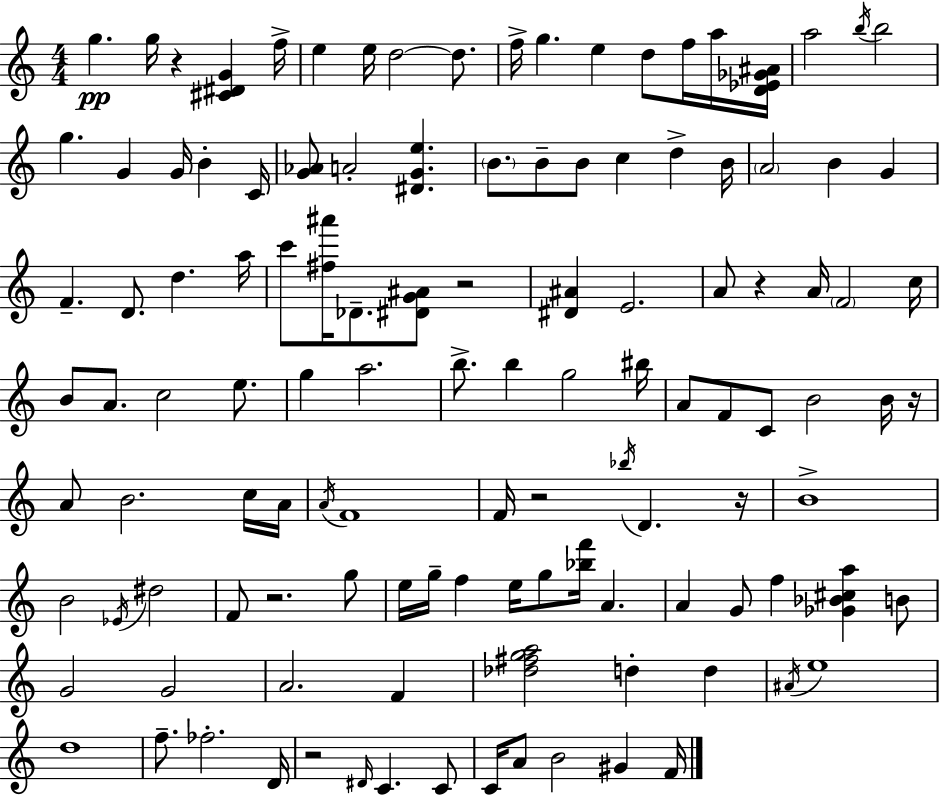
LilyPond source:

{
  \clef treble
  \numericTimeSignature
  \time 4/4
  \key a \minor
  g''4.\pp g''16 r4 <cis' dis' g'>4 f''16-> | e''4 e''16 d''2~ d''8. | f''16-> g''4. e''4 d''8 f''16 a''16 <d' ees' ges' ais'>16 | a''2 \acciaccatura { b''16 } b''2 | \break g''4. g'4 g'16 b'4-. c'16 | <g' aes'>8 a'2-. <dis' g' e''>4. | \parenthesize b'8. b'8-- b'8 c''4 d''4-> b'16 | \parenthesize a'2 b'4 g'4 | \break f'4.-- d'8. d''4. a''16 | c'''8 <fis'' ais'''>16 des'8.-- <dis' g' ais'>8 r2 | <dis' ais'>4 e'2. | a'8 r4 a'16 \parenthesize f'2 c''16 | \break b'8 a'8. c''2 e''8. | g''4 a''2. | b''8.-> b''4 g''2 bis''16 | a'8 f'8 c'8 b'2 b'16 r16 | \break a'8 b'2. c''16 a'16 | \acciaccatura { a'16 } f'1 | f'16 r2 \acciaccatura { bes''16 } d'4. r16 | b'1-> | \break b'2 \acciaccatura { ees'16 } dis''2 | f'8 r2. g''8 | e''16 g''16-- f''4 e''16 g''8 <bes'' f'''>16 a'4. | a'4 g'8 f''4 <ges' bes' cis'' a''>4 b'8 | \break g'2 g'2 | a'2. f'4 | <des'' fis'' g'' a''>2 d''4-. d''4 | \acciaccatura { ais'16 } e''1 | \break d''1 | f''8.-- fes''2.-. d'16 | r2 \grace { dis'16 } c'4. c'8 | c'16 a'8 b'2 gis'4 f'16 | \break \bar "|."
}